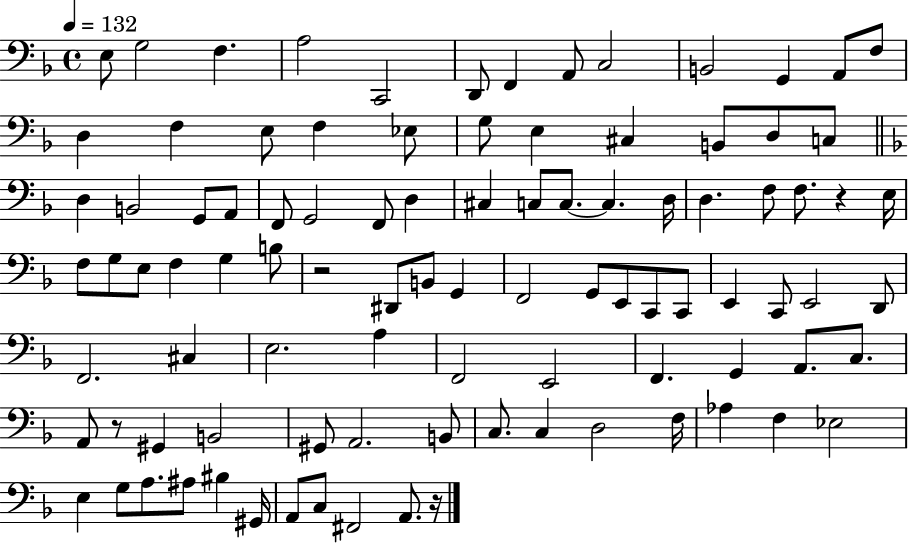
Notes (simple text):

E3/e G3/h F3/q. A3/h C2/h D2/e F2/q A2/e C3/h B2/h G2/q A2/e F3/e D3/q F3/q E3/e F3/q Eb3/e G3/e E3/q C#3/q B2/e D3/e C3/e D3/q B2/h G2/e A2/e F2/e G2/h F2/e D3/q C#3/q C3/e C3/e. C3/q. D3/s D3/q. F3/e F3/e. R/q E3/s F3/e G3/e E3/e F3/q G3/q B3/e R/h D#2/e B2/e G2/q F2/h G2/e E2/e C2/e C2/e E2/q C2/e E2/h D2/e F2/h. C#3/q E3/h. A3/q F2/h E2/h F2/q. G2/q A2/e. C3/e. A2/e R/e G#2/q B2/h G#2/e A2/h. B2/e C3/e. C3/q D3/h F3/s Ab3/q F3/q Eb3/h E3/q G3/e A3/e. A#3/e B#3/q G#2/s A2/e C3/e F#2/h A2/e. R/s